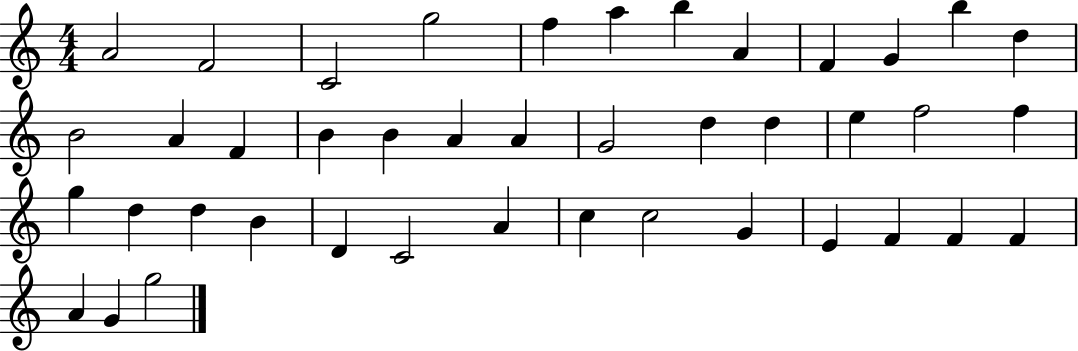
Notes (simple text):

A4/h F4/h C4/h G5/h F5/q A5/q B5/q A4/q F4/q G4/q B5/q D5/q B4/h A4/q F4/q B4/q B4/q A4/q A4/q G4/h D5/q D5/q E5/q F5/h F5/q G5/q D5/q D5/q B4/q D4/q C4/h A4/q C5/q C5/h G4/q E4/q F4/q F4/q F4/q A4/q G4/q G5/h